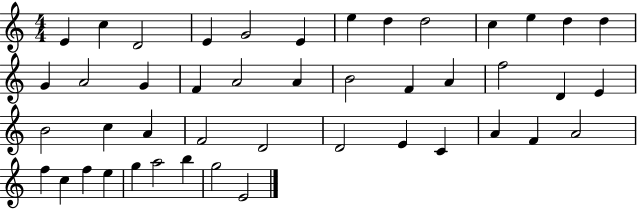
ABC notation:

X:1
T:
M:4/4
L:1/8
K:C
E2 c2 D4 | E2 G4 E2 | e2 d2 d4 | c2 e2 d2 d2 |
G2 A4 G2 | F2 A4 A2 | B4 F2 A2 | f4 D2 E2 |
B4 c2 A2 | F4 D4 | D4 E2 C2 | A2 F2 A4 |
f2 c2 f2 e2 | g2 a4 b2 | g4 E4 |]